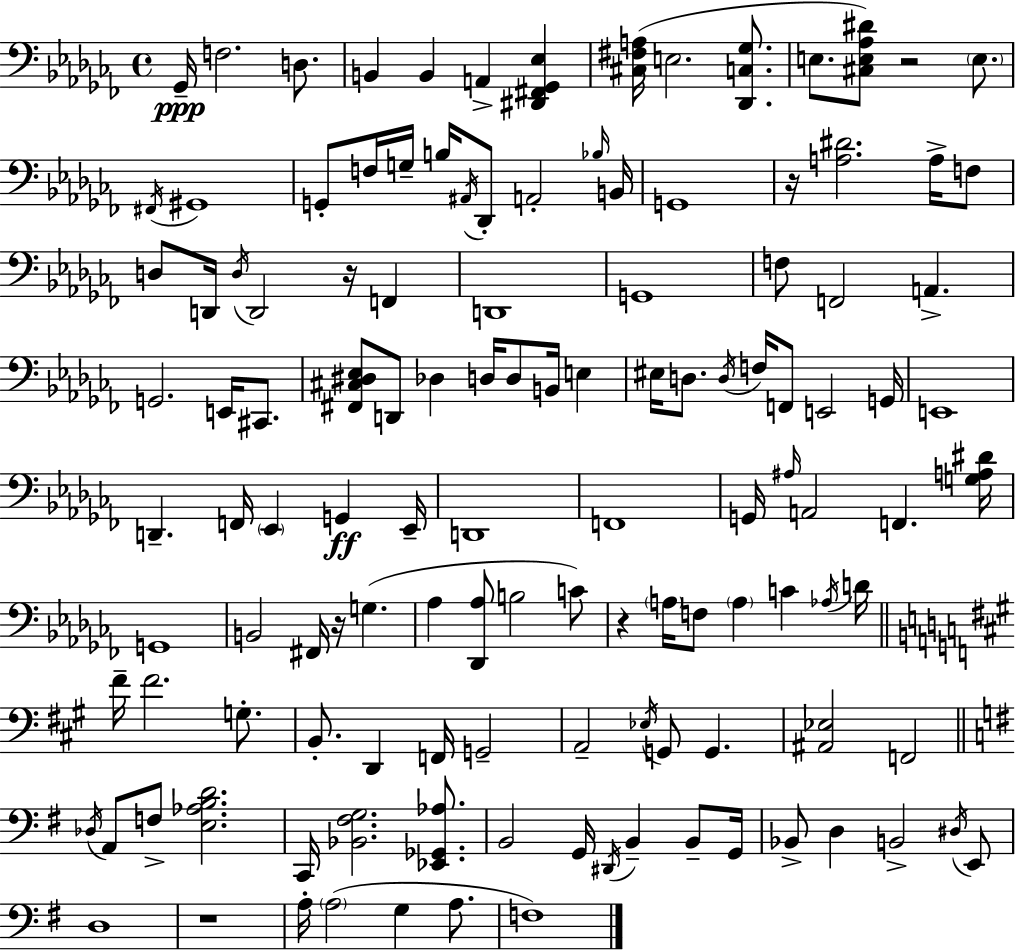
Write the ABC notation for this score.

X:1
T:
M:C
L:1/8
K:Abm clef=bass
!ppp!!tenuto!G,,/2 =F,6 =D,3/2 | =B,,2 =B,,2 !accent!=A,,2 [^D,,^F,,G,,E,]2 | ([^C,^F,=A,]/2 =E,6 [D,,=C,G,]3/2 | =E,3/2 [^C,=E,A,^D]) z4 =E,3/2 |
{/^F,,/2} ^G,,8 | .=G,, =F,/2 !tenuto!=G,/2 =B,/2 {/^A,,/2} .D,, .=A,,4 {_B,/2} =B,,/2 | =G,,8 | z/2 [=A,^D]6 !accent!=A,/2 =F, |
=D, =D,,/2 {/=D,/2} =D,,4 z/2 =F,,2 | =D,,8 | =G,,8 | =F, =F,,4 !accent!=A,,3 |
=G,,6 =E,,/2 ^C,,3/2 | [^F,,^C,^D,E,] =D,, _D,2 =D,/2 =D, =B,,/2 =E,2 | ^E,/2 =D,3/2 {/=D,/2} =F,/2 =F,, =E,,4 =G,,/2 | =E,,8 |
!tenuto!=D,,3 =F,,/2 E,,2 !ff!=G,,2 !tenuto!E,,/2 | =D,,8 | =F,,8 | =G,,/2 {^A,/2} =A,,4 =F,,3 [=G,=A,^D]/2 |
=G,,8 | =B,,4 ^F,,/2 z/2 (=G,3 | A,2 [D,,A,] =B,4 =C) | z2 =A,/2 =F, =A,2 =C2 {/_A,/2} =D/2 ||
K:A clef=bass
!tenuto!F/2 F6 .=G,3/2 | .B,,3/2 D,,2 =F,,/2 !tenuto!=G,,4 | !tenuto!A,,4 {/_E,/2} =G,, =G,,3 | [^A,,_E,]4 =F,,4 ||
K:Em clef=bass
{/_D,/2} A,, !accent!=F, [E,_A,B,=D]6 | C,,/2 [_B,,F,G,]6 [_E,,_G,,_A,]3/2 | B,,4 G,,/2 {/^D,,/2} !tenuto!B,,2 !tenuto!B,, G,,/2 | !accent!_B,, D,2 !accent!=B,,4 {/^D,/2} E,, |
D,8 | z8 | .A,/2 (A,4 G,2 A,3/2 | =F,8) |]